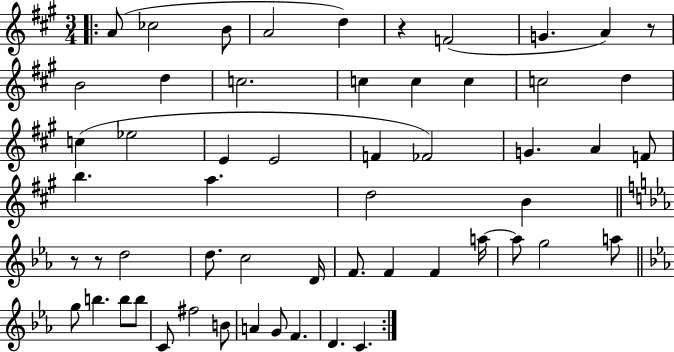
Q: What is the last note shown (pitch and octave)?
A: C4